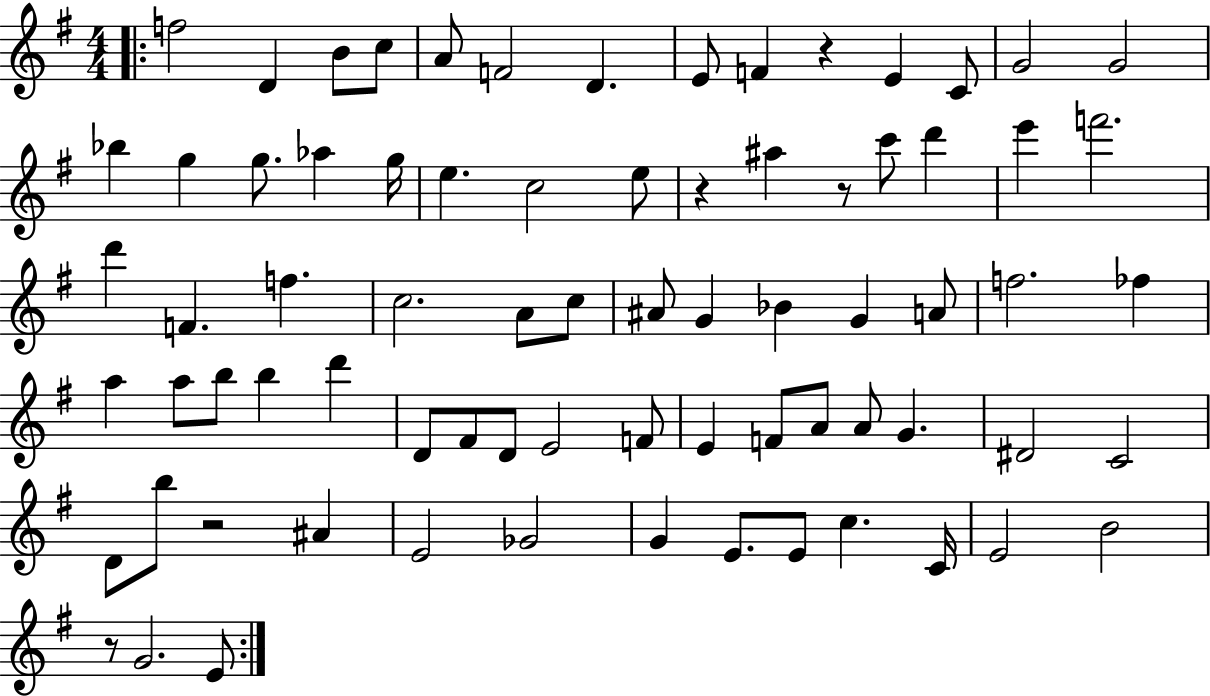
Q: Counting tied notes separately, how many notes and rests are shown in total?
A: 75